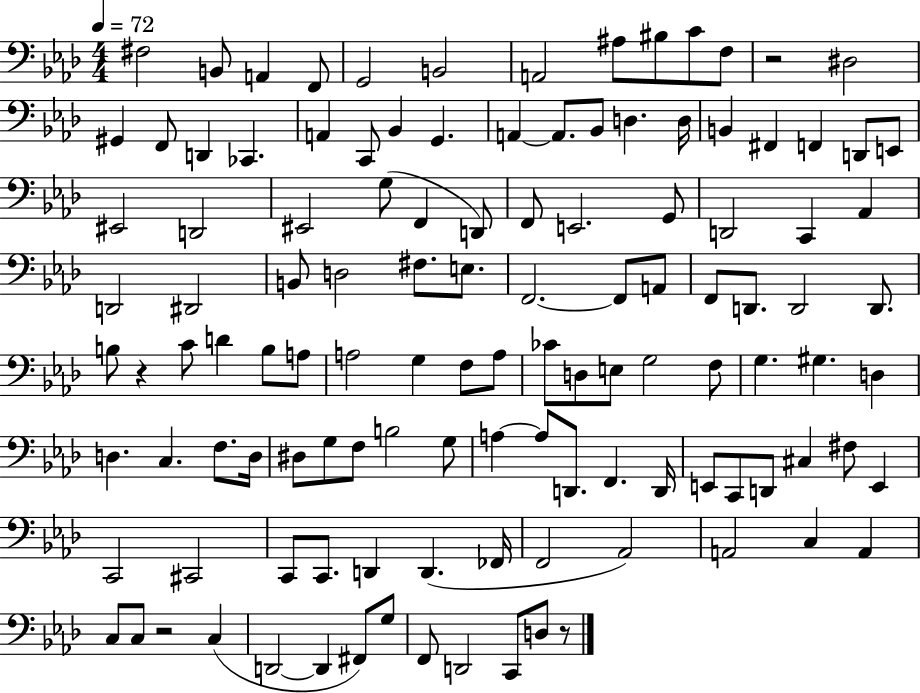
F#3/h B2/e A2/q F2/e G2/h B2/h A2/h A#3/e B#3/e C4/e F3/e R/h D#3/h G#2/q F2/e D2/q Cb2/q. A2/q C2/e Bb2/q G2/q. A2/q A2/e. Bb2/e D3/q. D3/s B2/q F#2/q F2/q D2/e E2/e E#2/h D2/h E#2/h G3/e F2/q D2/e F2/e E2/h. G2/e D2/h C2/q Ab2/q D2/h D#2/h B2/e D3/h F#3/e. E3/e. F2/h. F2/e A2/e F2/e D2/e. D2/h D2/e. B3/e R/q C4/e D4/q B3/e A3/e A3/h G3/q F3/e A3/e Cb4/e D3/e E3/e G3/h F3/e G3/q. G#3/q. D3/q D3/q. C3/q. F3/e. D3/s D#3/e G3/e F3/e B3/h G3/e A3/q A3/e D2/e. F2/q. D2/s E2/e C2/e D2/e C#3/q F#3/e E2/q C2/h C#2/h C2/e C2/e. D2/q D2/q. Fb2/s F2/h Ab2/h A2/h C3/q A2/q C3/e C3/e R/h C3/q D2/h D2/q F#2/e G3/e F2/e D2/h C2/e D3/e R/e